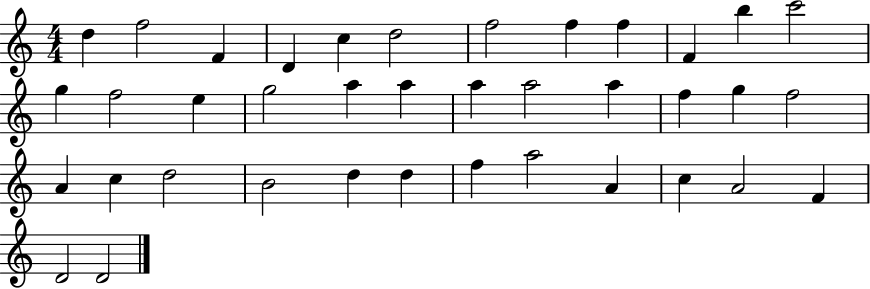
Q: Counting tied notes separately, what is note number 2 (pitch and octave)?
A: F5